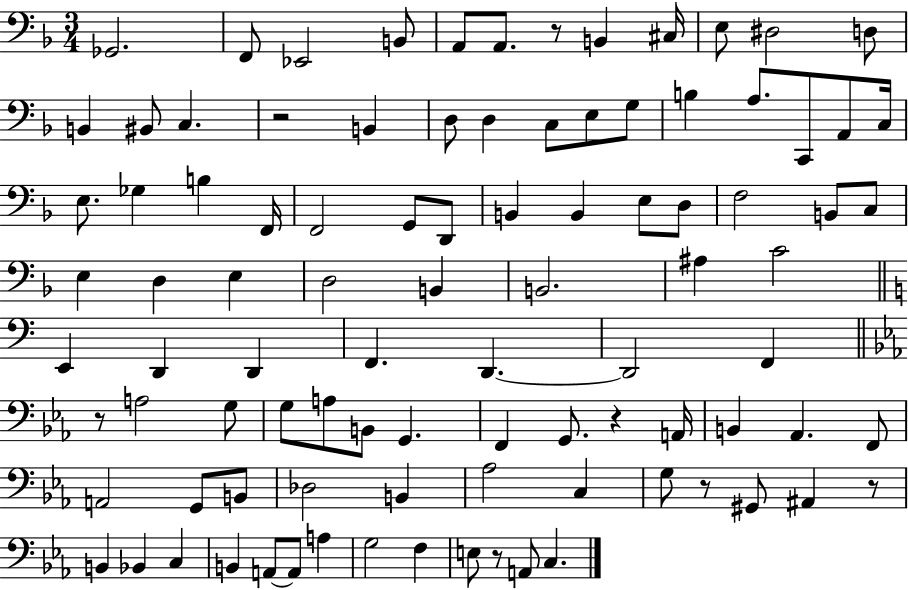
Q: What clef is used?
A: bass